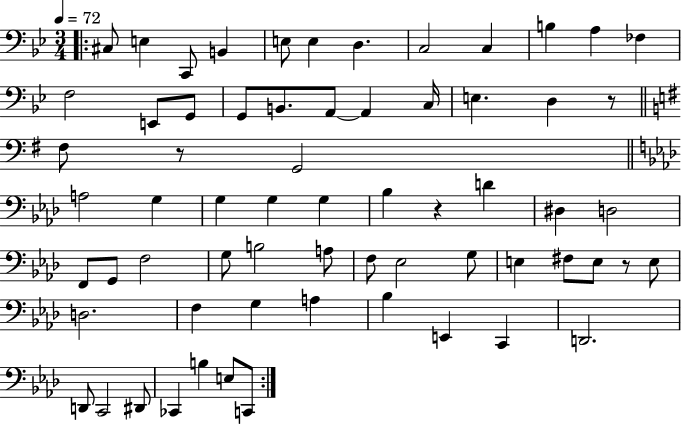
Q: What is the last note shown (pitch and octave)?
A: C2